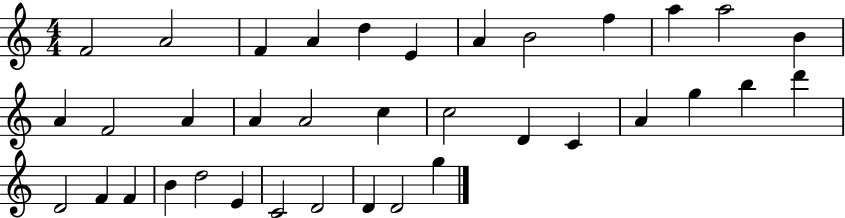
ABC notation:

X:1
T:
M:4/4
L:1/8
K:C
F4 A4 | F2 A2 d2 E2 | A2 B4 f2 | a2 a4 B2 |
A2 F4 A2 | A2 A4 c2 | c4 D2 C2 | A2 g2 b2 d'2 |
D4 F2 F2 | B2 d4 E2 | C4 D4 | D2 D4 g2 |]